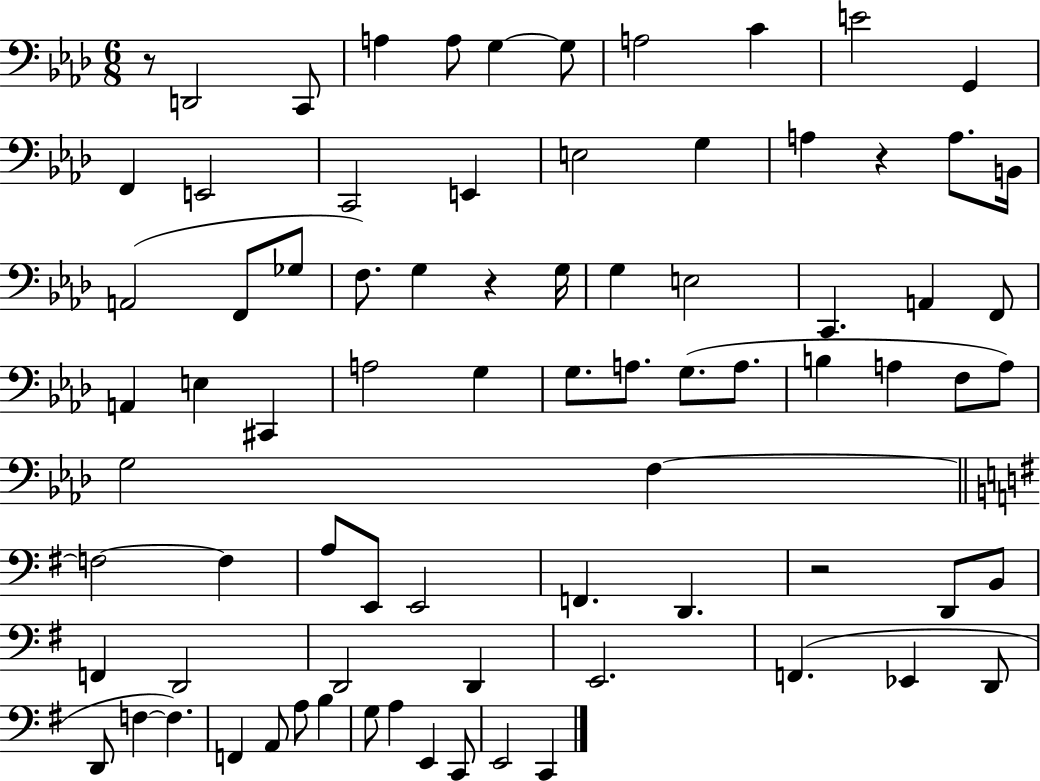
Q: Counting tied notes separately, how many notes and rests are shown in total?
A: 79